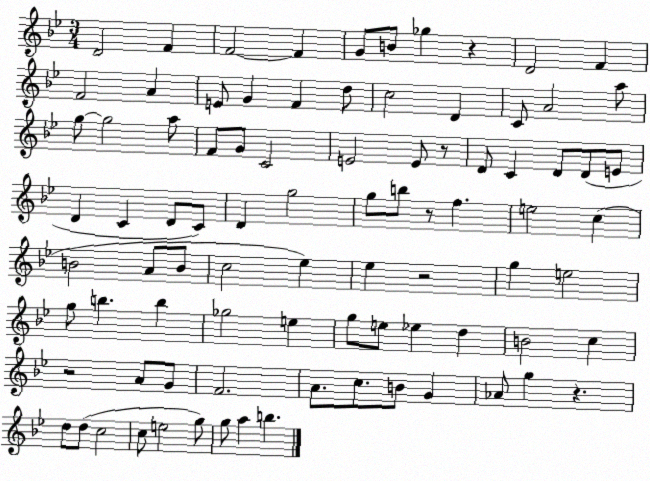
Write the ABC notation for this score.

X:1
T:
M:3/4
L:1/8
K:Bb
D4 F2 | F4- F2 | G =B _g2 z2 | D4 F2 |
F4 A2 | =E G2 F2 d | c4 D2 | C A4 a |
g- g4 a | F G C4 | =E4 =E z | D C2 D (D =E |
D2 C2 D C) | D2 g4 | g =b z f3 | =e4 (c2 |
=B4 A =B | c4 e2) | e2 z4 | g2 =e4 |
g =b3 =b2 | _g4 =e2 | g =e _e2 d2 | =B4 c2 |
z4 A G | F6 | A3/2 c3/2 =B G2 | _A g2 z3 |
d (d c4 | c =e4 g) | g a2 =b3 |]